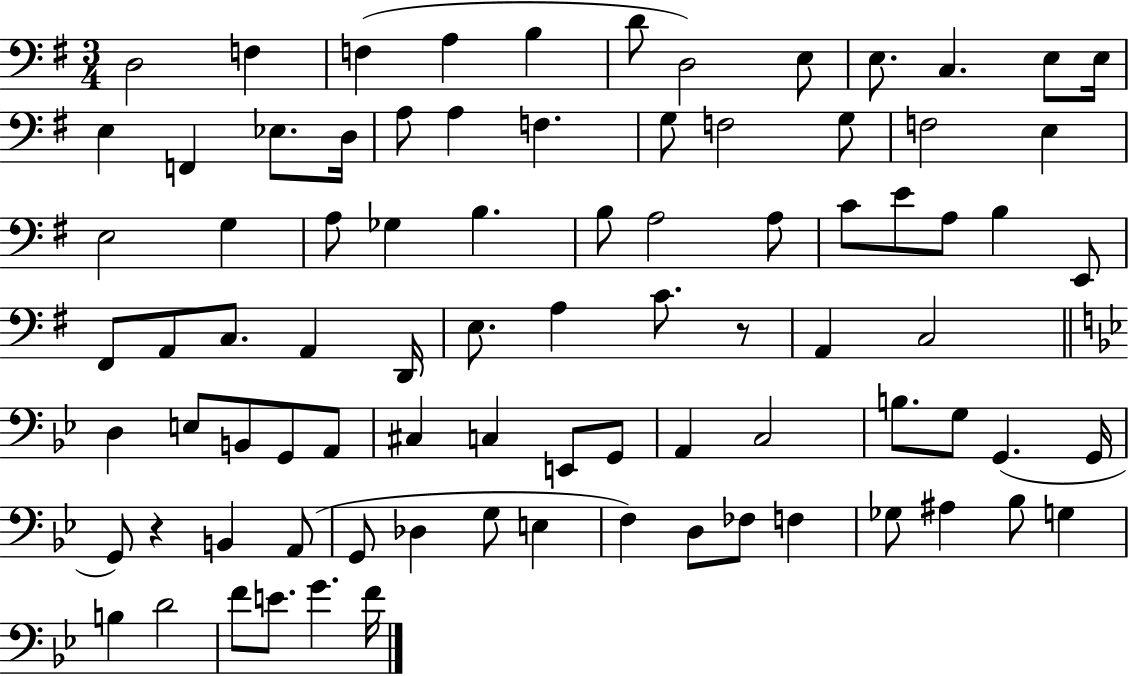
D3/h F3/q F3/q A3/q B3/q D4/e D3/h E3/e E3/e. C3/q. E3/e E3/s E3/q F2/q Eb3/e. D3/s A3/e A3/q F3/q. G3/e F3/h G3/e F3/h E3/q E3/h G3/q A3/e Gb3/q B3/q. B3/e A3/h A3/e C4/e E4/e A3/e B3/q E2/e F#2/e A2/e C3/e. A2/q D2/s E3/e. A3/q C4/e. R/e A2/q C3/h D3/q E3/e B2/e G2/e A2/e C#3/q C3/q E2/e G2/e A2/q C3/h B3/e. G3/e G2/q. G2/s G2/e R/q B2/q A2/e G2/e Db3/q G3/e E3/q F3/q D3/e Fb3/e F3/q Gb3/e A#3/q Bb3/e G3/q B3/q D4/h F4/e E4/e. G4/q. F4/s